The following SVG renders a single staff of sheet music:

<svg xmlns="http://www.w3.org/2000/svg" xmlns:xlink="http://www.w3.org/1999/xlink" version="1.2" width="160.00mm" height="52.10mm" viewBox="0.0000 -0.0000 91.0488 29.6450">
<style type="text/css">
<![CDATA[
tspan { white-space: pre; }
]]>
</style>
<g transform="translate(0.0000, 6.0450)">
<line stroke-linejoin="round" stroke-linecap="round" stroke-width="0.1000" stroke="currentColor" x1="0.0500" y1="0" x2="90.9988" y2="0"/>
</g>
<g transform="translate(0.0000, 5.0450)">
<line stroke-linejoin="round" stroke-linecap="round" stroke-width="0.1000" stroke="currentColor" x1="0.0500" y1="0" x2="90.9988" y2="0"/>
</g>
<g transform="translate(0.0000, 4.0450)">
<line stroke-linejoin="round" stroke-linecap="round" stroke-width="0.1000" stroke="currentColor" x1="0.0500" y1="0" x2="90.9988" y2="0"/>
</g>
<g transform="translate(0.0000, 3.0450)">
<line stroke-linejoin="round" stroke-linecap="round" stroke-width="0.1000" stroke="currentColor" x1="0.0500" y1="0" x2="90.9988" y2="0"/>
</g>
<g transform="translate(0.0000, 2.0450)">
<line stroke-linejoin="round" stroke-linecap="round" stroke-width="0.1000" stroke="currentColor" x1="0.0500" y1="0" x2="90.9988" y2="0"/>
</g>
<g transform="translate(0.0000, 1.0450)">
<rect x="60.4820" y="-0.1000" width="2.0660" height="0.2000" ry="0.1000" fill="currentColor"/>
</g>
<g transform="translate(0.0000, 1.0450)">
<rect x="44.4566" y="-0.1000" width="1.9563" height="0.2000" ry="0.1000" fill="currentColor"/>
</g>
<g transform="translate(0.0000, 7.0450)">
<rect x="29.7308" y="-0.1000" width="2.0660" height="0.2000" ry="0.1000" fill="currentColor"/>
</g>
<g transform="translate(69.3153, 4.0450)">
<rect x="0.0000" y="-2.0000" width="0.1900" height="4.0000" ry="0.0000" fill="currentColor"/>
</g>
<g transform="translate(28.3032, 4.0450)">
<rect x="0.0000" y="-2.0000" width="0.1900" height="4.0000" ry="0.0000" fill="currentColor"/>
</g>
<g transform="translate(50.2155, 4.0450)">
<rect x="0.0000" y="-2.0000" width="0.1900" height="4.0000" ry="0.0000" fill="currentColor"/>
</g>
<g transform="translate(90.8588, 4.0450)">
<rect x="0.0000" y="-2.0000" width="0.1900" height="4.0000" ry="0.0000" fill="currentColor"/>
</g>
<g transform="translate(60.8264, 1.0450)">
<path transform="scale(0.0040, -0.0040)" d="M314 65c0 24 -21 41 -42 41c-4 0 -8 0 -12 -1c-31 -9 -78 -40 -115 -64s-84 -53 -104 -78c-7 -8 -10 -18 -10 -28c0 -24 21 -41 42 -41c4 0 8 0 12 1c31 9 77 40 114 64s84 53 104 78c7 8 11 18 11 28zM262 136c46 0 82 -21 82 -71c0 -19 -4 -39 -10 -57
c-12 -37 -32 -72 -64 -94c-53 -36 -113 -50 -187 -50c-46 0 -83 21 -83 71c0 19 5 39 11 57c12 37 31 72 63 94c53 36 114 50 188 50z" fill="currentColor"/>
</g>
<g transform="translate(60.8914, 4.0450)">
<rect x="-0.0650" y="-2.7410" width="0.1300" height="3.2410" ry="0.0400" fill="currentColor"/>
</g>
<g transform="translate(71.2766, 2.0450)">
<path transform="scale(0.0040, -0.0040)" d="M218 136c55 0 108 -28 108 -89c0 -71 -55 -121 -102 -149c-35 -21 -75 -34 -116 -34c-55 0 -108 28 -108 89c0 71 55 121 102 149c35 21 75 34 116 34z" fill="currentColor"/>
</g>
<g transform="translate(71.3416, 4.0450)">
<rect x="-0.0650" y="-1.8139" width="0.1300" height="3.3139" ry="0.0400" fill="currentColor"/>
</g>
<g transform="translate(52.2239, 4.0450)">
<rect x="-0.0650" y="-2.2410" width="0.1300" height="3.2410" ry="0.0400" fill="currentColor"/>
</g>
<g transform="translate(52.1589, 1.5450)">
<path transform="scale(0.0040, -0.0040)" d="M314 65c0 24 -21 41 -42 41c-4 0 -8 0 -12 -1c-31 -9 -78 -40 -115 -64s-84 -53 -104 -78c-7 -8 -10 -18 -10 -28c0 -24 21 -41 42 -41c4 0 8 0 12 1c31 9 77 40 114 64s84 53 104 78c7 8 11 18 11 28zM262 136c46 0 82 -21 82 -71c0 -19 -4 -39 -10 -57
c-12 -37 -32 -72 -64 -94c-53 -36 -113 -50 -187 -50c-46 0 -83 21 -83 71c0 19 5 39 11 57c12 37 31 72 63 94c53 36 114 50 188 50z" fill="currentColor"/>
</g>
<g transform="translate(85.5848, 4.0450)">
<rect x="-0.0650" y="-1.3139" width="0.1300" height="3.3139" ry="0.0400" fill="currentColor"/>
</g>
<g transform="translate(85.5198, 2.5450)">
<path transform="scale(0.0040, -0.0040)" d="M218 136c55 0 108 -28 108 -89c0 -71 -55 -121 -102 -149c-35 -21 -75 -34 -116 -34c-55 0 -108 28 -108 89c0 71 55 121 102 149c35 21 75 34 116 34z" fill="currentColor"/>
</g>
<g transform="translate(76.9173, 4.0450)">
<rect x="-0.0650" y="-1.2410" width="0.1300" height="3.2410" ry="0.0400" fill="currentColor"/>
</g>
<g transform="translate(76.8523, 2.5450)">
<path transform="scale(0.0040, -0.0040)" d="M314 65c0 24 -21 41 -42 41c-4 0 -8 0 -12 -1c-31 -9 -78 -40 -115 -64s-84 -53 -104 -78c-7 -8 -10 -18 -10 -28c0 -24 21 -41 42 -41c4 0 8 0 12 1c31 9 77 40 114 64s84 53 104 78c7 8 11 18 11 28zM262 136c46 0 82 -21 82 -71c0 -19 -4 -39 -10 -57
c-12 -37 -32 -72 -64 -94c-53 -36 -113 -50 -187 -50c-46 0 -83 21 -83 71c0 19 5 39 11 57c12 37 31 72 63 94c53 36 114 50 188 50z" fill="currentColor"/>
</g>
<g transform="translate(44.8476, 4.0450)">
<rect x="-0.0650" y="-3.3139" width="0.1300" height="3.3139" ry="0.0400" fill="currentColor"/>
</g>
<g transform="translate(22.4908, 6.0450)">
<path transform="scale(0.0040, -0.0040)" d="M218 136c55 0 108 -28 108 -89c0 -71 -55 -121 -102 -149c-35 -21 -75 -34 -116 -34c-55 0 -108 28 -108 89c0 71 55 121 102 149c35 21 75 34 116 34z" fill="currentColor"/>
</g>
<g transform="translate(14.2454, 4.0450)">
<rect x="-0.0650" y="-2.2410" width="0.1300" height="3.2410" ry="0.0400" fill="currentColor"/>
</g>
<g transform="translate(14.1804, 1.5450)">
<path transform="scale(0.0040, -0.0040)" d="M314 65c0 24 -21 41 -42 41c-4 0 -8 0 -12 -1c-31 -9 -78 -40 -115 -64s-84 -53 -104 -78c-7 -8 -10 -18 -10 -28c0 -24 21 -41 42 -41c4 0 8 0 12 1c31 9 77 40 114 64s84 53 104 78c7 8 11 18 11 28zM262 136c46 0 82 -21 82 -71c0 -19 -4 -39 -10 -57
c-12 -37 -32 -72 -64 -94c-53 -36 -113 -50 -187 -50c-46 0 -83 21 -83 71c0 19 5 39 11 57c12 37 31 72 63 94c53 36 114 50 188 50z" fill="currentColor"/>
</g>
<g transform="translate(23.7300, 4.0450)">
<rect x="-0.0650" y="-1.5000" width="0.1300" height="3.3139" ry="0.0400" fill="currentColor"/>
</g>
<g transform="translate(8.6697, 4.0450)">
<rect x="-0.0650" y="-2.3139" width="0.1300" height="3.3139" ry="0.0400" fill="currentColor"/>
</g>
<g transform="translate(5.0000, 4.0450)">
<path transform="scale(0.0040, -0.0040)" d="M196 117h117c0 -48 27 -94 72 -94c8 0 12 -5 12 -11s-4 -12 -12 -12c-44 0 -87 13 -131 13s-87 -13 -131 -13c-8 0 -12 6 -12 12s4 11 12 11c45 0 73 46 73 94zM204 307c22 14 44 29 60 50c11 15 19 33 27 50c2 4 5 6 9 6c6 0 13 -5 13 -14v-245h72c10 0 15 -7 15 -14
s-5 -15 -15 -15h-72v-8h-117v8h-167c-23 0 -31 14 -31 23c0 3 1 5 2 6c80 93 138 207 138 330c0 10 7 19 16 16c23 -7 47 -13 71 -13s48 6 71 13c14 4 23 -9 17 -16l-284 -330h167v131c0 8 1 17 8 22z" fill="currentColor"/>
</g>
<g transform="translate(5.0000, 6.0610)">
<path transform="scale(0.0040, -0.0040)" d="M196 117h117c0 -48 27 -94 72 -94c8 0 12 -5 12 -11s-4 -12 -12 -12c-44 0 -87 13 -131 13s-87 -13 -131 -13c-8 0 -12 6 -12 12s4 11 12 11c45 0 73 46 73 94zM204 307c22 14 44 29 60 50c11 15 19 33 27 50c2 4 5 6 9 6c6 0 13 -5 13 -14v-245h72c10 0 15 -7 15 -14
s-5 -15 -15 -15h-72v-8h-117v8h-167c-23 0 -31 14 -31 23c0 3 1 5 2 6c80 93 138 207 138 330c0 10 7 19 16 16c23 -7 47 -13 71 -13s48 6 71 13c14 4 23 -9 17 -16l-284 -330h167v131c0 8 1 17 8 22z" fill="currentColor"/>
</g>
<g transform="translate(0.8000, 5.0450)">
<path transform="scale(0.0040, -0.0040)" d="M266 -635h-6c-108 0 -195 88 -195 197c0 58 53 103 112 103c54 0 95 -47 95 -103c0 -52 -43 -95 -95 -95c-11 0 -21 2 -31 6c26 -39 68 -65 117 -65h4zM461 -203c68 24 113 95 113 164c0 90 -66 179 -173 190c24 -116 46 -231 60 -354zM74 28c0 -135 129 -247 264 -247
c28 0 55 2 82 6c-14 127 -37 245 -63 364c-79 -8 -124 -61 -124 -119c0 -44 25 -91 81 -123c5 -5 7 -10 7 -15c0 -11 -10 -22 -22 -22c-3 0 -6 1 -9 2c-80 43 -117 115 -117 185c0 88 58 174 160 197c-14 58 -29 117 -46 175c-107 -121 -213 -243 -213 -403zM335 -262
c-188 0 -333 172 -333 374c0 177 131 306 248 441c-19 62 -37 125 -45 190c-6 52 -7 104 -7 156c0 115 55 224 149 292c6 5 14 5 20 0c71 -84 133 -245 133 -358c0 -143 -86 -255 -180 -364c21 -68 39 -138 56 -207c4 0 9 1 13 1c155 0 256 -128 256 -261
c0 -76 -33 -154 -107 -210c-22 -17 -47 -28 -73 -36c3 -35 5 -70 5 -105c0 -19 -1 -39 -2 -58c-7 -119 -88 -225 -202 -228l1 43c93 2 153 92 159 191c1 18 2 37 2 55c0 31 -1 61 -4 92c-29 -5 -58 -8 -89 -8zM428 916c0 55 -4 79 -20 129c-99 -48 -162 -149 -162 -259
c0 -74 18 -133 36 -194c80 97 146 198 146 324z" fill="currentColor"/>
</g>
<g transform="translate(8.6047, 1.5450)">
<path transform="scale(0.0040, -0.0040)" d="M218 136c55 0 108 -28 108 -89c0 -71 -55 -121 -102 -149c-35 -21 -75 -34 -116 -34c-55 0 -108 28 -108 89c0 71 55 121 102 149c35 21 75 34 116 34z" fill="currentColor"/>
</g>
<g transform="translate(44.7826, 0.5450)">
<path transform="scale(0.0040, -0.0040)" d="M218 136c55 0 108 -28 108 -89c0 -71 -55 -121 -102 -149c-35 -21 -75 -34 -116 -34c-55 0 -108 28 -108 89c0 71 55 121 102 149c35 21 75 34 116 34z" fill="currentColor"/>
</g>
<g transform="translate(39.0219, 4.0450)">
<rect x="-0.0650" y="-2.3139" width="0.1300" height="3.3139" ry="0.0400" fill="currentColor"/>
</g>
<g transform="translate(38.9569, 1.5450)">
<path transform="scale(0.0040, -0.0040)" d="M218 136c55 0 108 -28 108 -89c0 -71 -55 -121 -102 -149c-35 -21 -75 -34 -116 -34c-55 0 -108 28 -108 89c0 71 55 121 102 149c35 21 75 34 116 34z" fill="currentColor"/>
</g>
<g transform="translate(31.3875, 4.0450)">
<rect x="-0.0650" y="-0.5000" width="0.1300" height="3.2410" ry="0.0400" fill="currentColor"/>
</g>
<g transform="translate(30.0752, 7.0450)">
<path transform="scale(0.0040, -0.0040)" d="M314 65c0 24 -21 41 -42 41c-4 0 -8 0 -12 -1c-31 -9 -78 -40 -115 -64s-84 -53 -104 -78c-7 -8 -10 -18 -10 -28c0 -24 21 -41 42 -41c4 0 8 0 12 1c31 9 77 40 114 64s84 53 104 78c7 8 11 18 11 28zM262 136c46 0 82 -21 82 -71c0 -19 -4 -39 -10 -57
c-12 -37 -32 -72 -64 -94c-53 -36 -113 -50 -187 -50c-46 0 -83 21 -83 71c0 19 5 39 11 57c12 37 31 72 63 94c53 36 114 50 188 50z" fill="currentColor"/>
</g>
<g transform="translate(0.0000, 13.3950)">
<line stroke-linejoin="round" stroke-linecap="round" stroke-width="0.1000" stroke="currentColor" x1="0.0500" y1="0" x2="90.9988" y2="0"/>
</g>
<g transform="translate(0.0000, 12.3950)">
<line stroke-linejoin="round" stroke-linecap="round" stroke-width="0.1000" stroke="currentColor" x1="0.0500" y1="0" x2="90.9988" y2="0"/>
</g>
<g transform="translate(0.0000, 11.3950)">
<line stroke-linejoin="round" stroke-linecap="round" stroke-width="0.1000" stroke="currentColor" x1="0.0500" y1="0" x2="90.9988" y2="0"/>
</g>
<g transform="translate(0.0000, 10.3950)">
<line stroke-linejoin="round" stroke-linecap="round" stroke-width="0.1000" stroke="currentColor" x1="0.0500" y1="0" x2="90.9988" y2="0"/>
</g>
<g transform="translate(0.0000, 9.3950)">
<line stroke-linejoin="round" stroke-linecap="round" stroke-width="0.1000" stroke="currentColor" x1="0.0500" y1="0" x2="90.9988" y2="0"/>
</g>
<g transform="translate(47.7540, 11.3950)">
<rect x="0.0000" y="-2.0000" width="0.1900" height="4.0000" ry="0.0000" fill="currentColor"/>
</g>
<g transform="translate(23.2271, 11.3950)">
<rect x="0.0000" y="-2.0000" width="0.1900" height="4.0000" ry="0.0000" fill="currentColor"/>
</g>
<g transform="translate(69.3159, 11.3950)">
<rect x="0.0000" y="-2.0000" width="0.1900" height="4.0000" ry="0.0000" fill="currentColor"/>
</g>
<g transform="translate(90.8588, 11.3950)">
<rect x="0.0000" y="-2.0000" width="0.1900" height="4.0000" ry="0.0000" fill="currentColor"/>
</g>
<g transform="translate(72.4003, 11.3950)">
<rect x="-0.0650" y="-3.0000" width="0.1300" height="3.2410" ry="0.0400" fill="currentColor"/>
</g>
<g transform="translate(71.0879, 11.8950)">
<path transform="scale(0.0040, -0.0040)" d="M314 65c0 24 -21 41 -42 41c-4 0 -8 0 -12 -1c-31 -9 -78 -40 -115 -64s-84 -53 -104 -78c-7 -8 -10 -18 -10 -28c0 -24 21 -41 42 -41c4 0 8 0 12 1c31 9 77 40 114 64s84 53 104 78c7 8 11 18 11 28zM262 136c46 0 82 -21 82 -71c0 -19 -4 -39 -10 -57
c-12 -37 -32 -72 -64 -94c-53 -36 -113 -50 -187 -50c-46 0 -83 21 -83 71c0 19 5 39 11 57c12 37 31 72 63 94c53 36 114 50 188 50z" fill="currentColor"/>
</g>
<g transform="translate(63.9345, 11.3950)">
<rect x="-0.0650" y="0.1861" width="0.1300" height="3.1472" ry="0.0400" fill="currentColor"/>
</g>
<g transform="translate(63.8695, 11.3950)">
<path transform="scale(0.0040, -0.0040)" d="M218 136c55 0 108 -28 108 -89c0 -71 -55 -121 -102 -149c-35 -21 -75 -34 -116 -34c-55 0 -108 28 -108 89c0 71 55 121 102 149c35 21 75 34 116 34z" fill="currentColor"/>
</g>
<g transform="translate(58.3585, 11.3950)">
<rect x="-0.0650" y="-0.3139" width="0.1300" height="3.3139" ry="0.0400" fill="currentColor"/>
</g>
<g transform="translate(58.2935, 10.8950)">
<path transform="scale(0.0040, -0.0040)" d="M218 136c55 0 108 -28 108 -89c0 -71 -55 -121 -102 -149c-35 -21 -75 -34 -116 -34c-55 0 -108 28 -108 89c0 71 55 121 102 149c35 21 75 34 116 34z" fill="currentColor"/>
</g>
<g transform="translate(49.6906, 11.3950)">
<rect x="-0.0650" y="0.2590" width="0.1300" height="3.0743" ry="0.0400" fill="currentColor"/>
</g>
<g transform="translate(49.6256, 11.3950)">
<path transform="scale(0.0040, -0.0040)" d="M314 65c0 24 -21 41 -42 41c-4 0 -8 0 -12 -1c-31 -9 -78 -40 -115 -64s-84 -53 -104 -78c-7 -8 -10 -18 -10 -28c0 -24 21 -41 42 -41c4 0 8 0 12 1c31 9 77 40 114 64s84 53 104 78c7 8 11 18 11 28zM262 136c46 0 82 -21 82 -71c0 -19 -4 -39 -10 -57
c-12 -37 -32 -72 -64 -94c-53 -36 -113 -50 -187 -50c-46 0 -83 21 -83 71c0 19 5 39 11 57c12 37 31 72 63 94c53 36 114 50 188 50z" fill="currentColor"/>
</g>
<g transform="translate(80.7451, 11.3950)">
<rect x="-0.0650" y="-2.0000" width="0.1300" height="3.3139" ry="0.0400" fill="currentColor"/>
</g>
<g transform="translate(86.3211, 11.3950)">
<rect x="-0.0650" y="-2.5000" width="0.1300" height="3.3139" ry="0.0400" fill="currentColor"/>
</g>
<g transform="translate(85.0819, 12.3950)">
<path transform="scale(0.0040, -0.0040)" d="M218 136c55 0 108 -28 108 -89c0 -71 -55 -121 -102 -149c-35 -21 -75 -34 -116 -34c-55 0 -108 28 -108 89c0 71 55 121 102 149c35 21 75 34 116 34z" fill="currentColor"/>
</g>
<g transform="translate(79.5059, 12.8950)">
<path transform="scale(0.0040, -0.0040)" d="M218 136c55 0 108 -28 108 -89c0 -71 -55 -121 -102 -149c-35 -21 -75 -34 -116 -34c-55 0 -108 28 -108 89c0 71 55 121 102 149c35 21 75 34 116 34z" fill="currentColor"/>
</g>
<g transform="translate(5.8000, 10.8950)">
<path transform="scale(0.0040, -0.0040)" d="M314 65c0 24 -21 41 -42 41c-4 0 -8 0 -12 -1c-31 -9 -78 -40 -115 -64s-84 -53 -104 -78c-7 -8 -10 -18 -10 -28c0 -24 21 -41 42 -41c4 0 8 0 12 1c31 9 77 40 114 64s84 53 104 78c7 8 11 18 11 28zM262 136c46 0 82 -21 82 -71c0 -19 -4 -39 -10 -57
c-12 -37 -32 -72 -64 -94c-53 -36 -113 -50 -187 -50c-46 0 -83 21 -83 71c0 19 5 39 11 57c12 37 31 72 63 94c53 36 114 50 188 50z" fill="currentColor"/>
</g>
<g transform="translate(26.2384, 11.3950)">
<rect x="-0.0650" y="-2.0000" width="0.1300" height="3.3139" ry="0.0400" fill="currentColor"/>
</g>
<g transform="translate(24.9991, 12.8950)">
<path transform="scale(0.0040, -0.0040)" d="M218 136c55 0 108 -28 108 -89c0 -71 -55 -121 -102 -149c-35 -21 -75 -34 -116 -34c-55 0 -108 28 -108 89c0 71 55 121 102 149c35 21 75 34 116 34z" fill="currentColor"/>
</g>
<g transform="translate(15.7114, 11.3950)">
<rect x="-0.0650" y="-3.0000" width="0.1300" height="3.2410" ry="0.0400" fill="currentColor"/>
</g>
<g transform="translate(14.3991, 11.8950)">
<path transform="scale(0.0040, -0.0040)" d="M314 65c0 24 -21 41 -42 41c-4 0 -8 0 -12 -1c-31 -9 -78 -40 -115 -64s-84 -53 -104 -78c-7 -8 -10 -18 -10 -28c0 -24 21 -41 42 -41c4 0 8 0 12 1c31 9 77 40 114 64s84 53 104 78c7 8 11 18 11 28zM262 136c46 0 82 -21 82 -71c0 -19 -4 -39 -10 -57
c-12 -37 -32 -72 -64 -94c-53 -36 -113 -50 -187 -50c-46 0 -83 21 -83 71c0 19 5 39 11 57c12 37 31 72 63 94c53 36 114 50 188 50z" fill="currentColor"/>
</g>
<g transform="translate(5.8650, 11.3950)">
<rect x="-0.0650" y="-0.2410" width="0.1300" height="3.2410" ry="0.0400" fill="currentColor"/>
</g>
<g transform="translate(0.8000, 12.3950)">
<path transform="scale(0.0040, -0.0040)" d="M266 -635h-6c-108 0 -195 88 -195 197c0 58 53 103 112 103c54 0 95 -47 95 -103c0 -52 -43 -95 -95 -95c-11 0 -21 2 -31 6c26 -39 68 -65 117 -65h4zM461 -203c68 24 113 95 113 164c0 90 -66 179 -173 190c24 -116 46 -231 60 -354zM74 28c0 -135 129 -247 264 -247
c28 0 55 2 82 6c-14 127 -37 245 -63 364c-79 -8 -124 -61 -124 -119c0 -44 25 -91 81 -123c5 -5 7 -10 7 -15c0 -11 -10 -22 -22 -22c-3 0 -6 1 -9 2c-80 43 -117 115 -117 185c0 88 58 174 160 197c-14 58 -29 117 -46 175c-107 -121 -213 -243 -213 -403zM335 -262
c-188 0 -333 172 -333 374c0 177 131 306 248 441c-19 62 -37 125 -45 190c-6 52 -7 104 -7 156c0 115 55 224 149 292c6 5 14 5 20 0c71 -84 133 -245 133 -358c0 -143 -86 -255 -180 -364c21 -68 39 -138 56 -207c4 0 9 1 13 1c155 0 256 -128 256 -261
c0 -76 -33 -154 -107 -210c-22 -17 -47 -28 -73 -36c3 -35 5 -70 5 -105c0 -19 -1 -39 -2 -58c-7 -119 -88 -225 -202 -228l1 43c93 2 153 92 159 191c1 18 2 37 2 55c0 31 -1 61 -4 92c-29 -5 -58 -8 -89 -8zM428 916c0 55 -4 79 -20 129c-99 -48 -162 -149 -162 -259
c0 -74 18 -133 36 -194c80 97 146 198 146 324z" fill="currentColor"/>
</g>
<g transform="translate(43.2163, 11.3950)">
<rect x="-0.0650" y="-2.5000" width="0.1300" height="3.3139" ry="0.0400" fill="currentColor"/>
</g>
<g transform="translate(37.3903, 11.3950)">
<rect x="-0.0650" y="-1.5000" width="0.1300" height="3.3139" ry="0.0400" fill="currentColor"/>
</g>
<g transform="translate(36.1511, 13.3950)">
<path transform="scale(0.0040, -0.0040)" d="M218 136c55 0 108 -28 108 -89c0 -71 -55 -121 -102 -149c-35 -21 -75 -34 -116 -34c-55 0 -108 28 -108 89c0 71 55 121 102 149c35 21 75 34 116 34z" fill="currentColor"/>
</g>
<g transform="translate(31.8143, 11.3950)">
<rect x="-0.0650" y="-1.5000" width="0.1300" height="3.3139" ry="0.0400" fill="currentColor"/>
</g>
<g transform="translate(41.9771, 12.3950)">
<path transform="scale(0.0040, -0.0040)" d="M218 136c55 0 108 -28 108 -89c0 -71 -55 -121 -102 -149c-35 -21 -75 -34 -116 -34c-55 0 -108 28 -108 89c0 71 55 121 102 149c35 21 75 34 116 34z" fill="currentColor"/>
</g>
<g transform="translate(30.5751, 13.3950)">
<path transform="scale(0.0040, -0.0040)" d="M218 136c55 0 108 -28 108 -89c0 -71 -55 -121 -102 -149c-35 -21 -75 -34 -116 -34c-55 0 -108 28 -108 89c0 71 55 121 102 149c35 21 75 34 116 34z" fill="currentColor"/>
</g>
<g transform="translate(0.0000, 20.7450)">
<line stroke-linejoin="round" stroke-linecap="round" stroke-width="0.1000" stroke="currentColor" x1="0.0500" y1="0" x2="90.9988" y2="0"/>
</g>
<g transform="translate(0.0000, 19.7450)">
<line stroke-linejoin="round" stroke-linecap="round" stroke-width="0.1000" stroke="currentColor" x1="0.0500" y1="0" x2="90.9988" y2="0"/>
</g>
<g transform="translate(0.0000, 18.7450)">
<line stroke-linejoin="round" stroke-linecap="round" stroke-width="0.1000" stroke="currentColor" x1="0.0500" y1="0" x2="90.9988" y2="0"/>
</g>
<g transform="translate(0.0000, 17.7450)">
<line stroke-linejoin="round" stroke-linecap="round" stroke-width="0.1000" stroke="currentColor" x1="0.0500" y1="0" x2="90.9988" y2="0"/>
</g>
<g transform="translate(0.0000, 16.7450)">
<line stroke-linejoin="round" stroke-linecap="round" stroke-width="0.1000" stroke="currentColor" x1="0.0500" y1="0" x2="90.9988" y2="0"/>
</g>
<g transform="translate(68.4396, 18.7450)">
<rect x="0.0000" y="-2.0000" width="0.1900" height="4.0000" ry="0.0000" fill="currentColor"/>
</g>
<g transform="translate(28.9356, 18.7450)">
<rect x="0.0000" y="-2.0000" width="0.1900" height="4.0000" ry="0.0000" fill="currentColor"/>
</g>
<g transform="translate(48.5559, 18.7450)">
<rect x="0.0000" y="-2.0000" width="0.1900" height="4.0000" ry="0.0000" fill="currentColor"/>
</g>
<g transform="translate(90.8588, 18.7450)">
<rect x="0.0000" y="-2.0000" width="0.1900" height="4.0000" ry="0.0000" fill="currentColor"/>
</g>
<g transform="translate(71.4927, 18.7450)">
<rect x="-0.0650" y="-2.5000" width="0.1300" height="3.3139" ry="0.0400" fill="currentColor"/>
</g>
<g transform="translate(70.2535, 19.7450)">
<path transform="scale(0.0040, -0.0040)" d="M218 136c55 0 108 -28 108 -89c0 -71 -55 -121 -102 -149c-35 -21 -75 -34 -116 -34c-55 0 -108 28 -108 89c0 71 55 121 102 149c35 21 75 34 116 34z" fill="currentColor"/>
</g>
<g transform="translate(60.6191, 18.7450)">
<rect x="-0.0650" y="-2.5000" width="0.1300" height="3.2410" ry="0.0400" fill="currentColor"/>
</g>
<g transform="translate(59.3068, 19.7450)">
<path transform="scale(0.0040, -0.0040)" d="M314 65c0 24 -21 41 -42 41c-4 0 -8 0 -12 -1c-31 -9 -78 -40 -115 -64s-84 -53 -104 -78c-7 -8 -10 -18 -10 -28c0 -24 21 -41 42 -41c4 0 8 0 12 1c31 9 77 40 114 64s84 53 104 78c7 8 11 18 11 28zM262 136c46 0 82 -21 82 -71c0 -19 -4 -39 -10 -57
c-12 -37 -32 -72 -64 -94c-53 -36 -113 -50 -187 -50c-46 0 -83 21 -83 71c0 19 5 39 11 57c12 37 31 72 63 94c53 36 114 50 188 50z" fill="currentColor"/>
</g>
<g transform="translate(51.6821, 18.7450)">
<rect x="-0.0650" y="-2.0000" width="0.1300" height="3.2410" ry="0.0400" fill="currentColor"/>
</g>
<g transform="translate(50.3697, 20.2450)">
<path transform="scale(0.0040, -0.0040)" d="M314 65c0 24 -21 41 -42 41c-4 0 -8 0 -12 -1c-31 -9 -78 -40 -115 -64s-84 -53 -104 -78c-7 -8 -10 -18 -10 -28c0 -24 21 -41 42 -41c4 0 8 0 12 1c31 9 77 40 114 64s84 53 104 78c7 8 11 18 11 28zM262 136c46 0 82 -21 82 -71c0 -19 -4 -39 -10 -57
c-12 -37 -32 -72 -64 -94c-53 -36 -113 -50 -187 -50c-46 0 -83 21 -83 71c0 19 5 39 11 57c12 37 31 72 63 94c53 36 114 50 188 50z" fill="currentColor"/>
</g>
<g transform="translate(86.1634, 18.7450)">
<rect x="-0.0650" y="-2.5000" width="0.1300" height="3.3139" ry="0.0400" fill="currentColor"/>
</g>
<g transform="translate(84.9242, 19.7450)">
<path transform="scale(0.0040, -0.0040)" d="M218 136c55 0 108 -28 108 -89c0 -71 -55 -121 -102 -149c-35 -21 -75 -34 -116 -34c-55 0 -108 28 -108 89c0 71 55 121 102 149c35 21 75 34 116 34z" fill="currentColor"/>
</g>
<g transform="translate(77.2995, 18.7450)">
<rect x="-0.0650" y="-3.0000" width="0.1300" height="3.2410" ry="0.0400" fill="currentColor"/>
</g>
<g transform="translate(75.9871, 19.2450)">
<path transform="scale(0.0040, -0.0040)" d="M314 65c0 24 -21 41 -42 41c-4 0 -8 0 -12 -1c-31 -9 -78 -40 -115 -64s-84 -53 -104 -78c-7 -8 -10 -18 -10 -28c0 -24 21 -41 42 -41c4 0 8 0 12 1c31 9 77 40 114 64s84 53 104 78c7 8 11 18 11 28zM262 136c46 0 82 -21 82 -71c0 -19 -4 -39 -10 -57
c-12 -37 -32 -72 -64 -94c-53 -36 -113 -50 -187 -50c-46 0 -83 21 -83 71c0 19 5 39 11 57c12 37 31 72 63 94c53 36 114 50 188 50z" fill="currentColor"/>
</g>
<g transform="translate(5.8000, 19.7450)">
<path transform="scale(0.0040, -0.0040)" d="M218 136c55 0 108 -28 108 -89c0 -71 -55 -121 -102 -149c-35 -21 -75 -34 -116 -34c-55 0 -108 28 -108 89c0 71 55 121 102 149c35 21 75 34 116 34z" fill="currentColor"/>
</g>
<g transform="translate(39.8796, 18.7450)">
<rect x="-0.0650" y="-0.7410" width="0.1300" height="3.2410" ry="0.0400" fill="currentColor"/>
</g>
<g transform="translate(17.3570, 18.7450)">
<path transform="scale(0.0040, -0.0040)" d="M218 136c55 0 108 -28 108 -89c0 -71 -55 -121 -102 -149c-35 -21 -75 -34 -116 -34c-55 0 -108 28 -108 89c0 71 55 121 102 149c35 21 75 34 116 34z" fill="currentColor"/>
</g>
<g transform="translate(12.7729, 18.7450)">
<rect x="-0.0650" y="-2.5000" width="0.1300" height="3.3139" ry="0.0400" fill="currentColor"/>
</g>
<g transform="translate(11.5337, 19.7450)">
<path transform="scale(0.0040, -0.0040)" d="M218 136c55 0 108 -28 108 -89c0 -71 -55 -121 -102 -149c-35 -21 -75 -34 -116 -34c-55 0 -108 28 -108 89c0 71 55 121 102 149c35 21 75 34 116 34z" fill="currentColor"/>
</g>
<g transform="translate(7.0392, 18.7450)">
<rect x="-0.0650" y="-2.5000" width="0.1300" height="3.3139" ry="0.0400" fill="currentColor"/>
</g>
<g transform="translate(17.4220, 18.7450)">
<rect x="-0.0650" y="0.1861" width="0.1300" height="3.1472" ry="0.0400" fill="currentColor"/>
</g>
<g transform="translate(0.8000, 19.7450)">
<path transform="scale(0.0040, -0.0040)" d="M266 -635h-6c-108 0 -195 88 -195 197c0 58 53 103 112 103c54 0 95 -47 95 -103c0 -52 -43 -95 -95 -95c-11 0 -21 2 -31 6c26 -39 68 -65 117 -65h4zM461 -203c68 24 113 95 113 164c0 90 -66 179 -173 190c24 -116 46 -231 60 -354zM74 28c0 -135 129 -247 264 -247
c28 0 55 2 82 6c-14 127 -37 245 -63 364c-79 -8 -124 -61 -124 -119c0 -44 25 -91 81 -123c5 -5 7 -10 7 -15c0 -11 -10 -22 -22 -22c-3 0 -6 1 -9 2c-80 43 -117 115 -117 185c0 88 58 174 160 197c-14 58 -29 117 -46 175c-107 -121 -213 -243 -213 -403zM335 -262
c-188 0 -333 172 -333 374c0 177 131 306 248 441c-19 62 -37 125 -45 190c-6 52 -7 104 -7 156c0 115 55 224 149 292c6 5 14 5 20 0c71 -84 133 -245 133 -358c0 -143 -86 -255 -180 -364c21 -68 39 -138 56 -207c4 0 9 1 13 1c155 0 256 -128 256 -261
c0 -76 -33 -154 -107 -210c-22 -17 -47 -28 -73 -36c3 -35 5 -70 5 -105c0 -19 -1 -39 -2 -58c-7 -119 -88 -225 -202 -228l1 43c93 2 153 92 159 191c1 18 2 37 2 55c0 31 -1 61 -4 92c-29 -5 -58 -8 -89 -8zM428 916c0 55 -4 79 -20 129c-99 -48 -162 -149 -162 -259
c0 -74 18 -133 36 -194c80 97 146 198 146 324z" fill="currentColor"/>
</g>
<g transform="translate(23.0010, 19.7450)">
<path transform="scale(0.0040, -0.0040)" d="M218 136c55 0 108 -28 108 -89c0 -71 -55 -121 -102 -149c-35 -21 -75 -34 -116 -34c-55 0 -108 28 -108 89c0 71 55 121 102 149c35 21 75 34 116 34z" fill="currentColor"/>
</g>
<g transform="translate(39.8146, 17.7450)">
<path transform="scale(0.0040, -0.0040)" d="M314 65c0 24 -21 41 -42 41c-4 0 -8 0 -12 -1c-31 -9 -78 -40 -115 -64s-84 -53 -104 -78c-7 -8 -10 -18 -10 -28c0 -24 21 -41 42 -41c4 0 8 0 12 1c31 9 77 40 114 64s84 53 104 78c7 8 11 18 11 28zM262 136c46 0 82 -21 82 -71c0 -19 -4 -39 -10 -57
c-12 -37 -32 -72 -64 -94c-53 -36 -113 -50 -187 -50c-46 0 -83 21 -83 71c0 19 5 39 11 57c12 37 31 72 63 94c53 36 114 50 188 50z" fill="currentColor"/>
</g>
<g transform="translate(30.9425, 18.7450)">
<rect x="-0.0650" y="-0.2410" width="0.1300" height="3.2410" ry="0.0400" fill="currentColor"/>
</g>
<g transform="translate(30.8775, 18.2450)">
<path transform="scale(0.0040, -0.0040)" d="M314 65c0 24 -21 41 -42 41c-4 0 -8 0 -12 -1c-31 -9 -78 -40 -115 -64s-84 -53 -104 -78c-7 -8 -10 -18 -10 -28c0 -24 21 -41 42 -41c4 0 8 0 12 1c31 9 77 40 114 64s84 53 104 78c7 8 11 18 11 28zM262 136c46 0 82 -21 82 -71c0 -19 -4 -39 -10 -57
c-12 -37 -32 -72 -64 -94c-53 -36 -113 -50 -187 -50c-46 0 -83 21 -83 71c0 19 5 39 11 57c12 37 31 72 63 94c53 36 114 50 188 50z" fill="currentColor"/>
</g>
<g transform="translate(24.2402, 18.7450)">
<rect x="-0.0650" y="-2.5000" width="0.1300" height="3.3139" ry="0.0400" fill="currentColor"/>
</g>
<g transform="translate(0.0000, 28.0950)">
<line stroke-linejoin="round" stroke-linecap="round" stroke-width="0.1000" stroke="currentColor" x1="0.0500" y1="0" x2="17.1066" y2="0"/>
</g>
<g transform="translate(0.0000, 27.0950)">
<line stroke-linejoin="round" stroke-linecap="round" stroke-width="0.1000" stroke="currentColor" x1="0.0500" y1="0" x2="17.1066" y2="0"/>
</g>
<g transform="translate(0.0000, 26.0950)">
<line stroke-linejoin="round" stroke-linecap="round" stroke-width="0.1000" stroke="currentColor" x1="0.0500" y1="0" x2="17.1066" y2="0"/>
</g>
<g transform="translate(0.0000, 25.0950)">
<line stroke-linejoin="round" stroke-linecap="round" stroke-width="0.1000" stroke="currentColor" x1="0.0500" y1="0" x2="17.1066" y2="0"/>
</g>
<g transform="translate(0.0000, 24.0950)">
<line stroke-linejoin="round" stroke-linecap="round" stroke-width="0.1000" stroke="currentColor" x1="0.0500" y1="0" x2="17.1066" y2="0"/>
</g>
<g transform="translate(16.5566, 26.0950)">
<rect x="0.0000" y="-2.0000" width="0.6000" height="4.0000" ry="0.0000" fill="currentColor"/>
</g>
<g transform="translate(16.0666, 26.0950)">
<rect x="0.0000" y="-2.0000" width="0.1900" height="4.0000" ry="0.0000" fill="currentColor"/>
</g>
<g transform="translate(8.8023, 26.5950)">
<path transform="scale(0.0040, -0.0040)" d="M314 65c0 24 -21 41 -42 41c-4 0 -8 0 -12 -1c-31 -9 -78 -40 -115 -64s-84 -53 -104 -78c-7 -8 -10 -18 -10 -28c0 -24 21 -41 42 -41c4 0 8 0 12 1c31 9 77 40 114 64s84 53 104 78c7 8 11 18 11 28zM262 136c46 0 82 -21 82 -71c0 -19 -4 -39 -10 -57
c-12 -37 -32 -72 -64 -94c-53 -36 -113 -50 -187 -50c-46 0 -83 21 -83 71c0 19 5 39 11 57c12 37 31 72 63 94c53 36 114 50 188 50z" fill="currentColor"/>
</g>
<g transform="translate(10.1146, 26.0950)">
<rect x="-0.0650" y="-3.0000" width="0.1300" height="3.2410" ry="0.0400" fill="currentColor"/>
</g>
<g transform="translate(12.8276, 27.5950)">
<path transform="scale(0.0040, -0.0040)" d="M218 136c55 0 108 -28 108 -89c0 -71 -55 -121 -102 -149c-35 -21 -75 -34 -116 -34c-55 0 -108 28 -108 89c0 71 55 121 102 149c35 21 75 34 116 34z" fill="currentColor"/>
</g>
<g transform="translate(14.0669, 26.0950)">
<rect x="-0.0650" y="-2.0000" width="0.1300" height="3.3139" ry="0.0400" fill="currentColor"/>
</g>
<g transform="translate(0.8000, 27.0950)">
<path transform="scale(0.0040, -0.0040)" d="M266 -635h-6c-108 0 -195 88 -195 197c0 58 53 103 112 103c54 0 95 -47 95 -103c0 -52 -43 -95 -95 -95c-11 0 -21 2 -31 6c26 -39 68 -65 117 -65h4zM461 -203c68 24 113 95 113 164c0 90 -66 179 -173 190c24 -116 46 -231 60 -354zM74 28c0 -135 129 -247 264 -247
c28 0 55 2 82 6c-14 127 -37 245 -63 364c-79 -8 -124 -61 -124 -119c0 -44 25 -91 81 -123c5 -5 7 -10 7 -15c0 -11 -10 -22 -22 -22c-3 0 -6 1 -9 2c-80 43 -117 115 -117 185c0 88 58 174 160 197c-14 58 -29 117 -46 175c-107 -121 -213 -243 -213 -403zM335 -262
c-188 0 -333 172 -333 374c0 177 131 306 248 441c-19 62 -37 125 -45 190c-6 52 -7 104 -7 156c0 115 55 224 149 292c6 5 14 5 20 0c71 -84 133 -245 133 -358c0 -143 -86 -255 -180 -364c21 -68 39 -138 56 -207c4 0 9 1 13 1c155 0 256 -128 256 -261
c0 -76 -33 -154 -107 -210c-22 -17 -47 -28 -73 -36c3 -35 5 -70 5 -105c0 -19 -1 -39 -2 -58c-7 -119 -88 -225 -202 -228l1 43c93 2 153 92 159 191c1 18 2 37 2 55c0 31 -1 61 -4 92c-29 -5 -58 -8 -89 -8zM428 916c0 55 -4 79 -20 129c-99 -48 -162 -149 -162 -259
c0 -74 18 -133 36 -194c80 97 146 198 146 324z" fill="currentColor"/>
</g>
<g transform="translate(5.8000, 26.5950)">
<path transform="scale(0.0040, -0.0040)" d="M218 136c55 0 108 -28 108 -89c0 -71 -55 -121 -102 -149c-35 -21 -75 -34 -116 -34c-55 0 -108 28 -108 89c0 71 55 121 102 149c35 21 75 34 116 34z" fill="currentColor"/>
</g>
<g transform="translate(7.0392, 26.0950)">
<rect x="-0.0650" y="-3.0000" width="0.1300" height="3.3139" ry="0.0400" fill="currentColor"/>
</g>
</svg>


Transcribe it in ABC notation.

X:1
T:
M:4/4
L:1/8
K:C
g2 g4 E2 | C4 g2 b2 | g4 a4 | f2 e4 e2 |
c4 A4 | F2 E2 E2 G2 | B4 c2 B2 | A4 F2 G2 |
G2 G2 B2 G2 | c4 d4 | F4 G4 | G2 A4 G2 |
A2 A4 F2 |]